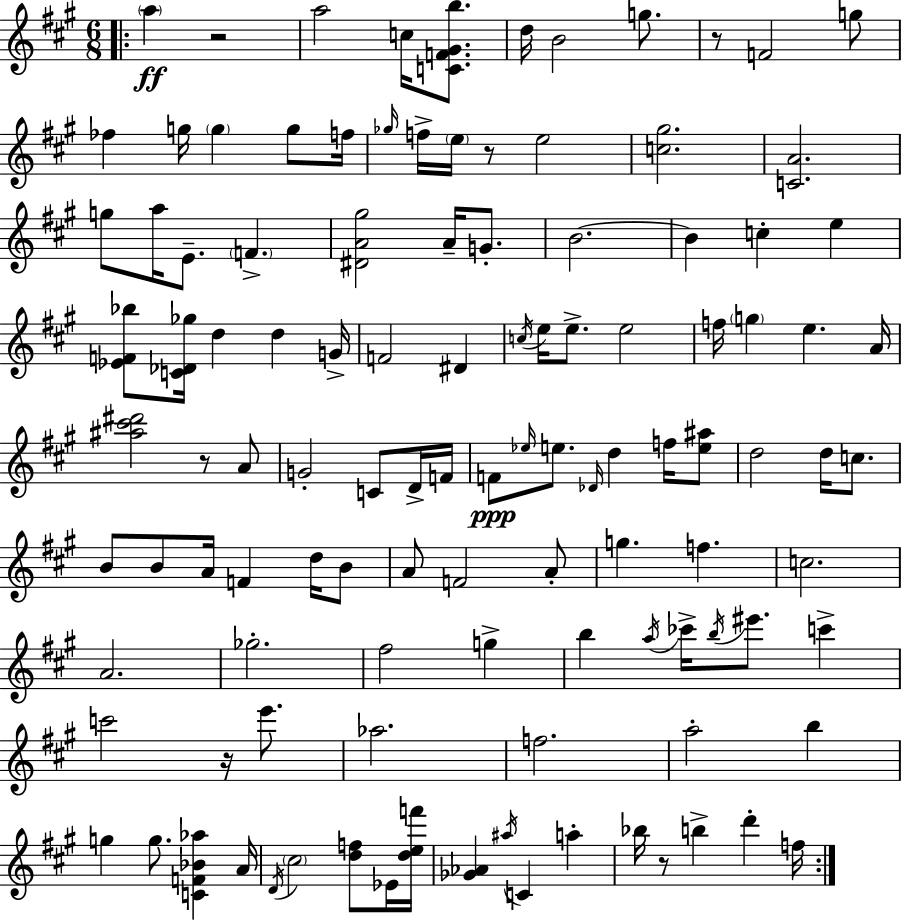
{
  \clef treble
  \numericTimeSignature
  \time 6/8
  \key a \major
  \repeat volta 2 { \bar ".|:" \parenthesize a''4\ff r2 | a''2 c''16 <c' f' gis' b''>8. | d''16 b'2 g''8. | r8 f'2 g''8 | \break fes''4 g''16 \parenthesize g''4 g''8 f''16 | \grace { ges''16 } f''16-> \parenthesize e''16 r8 e''2 | <c'' gis''>2. | <c' a'>2. | \break g''8 a''16 e'8.-- \parenthesize f'4.-> | <dis' a' gis''>2 a'16-- g'8.-. | b'2.~ | b'4 c''4-. e''4 | \break <ees' f' bes''>8 <c' des' ges''>16 d''4 d''4 g'16-> | f'2 dis'4 | \acciaccatura { c''16 } e''16 e''8.-> e''2 | f''16 \parenthesize g''4 e''4. a'16 | \break <ais'' cis''' dis'''>2 r8 a'8 | g'2-. c'8 d'16-> f'16 | f'8\ppp \grace { ees''16 } e''8. \grace { des'16 } d''4 f''16 <e'' ais''>8 | d''2 d''16 c''8. | \break b'8 b'8 a'16 f'4 d''16 b'8 | a'8 f'2 a'8-. | g''4. f''4. | c''2. | \break a'2. | ges''2.-. | fis''2 g''4-> | b''4 \acciaccatura { a''16 } ces'''16-> \acciaccatura { b''16 } eis'''8. c'''4-> | \break c'''2 r16 e'''8. | aes''2. | f''2. | a''2-. b''4 | \break g''4 g''8. <c' f' bes' aes''>4 a'16 | \acciaccatura { d'16 } \parenthesize cis''2 <d'' f''>8 ees'16 <d'' e'' f'''>16 | <ges' aes'>4 \acciaccatura { ais''16 } c'4 a''4-. | bes''16 r8 b''4-> d'''4-. f''16 | \break }
}